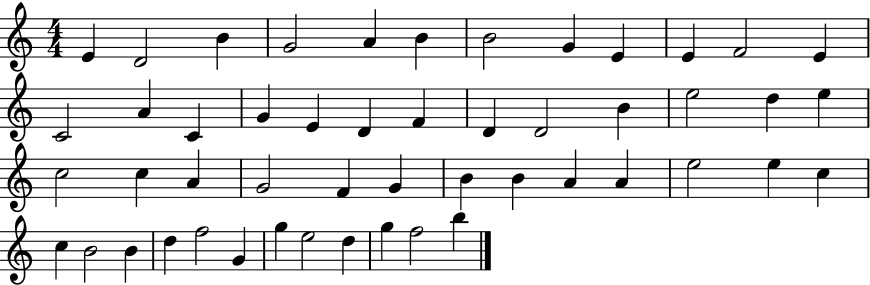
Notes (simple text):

E4/q D4/h B4/q G4/h A4/q B4/q B4/h G4/q E4/q E4/q F4/h E4/q C4/h A4/q C4/q G4/q E4/q D4/q F4/q D4/q D4/h B4/q E5/h D5/q E5/q C5/h C5/q A4/q G4/h F4/q G4/q B4/q B4/q A4/q A4/q E5/h E5/q C5/q C5/q B4/h B4/q D5/q F5/h G4/q G5/q E5/h D5/q G5/q F5/h B5/q